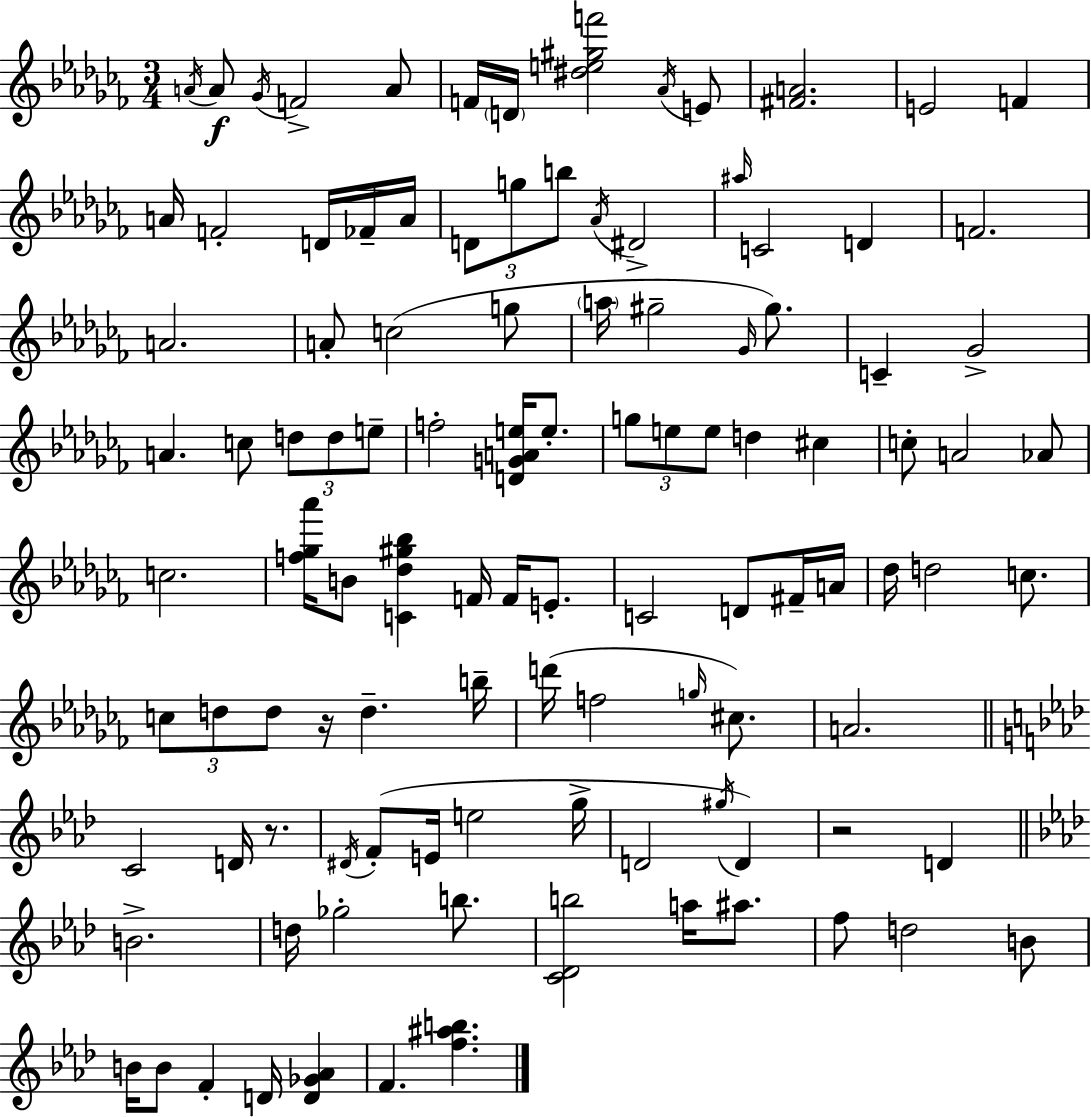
{A4/s} A4/e {Gb4/s} F4/h A4/e F4/s D4/s [D#5,E5,G#5,F6]/h {Ab4/s} E4/e [F#4,A4]/h. E4/h F4/q A4/s F4/h D4/s Fb4/s A4/s 3(D4/e G5/e B5/e) {Ab4/s} D#4/h {A#5/s} C4/h D4/q F4/h. A4/h. A4/e C5/h G5/e A5/s G#5/h {Gb4/s} G#5/e. C4/q Gb4/h A4/q. C5/e 3(D5/e D5/e E5/e) F5/h [D4,G4,A4,E5]/s E5/e. 3(G5/e E5/e E5/e) D5/q C#5/q C5/e A4/h Ab4/e C5/h. [F5,Gb5,Ab6]/s B4/e [C4,Db5,G#5,Bb5]/q F4/s F4/s E4/e. C4/h D4/e F#4/s A4/s Db5/s D5/h C5/e. 3(C5/e D5/e D5/e) R/s D5/q. B5/s D6/s F5/h {G5/s} C#5/e. A4/h. C4/h D4/s R/e. {D#4/s} F4/e E4/s E5/h G5/s D4/h {G#5/s} D4/q R/h D4/q B4/h. D5/s Gb5/h B5/e. [C4,Db4,B5]/h A5/s A#5/e. F5/e D5/h B4/e B4/s B4/e F4/q D4/s [D4,Gb4,Ab4]/q F4/q. [F5,A#5,B5]/q.